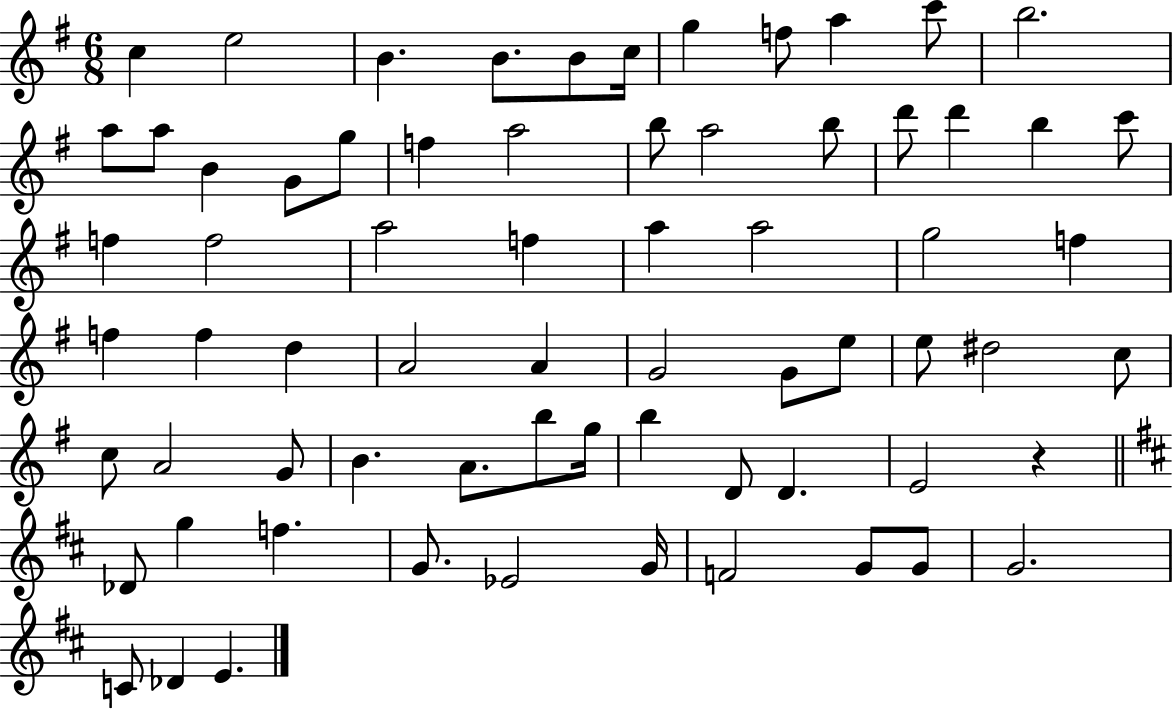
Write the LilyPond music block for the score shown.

{
  \clef treble
  \numericTimeSignature
  \time 6/8
  \key g \major
  c''4 e''2 | b'4. b'8. b'8 c''16 | g''4 f''8 a''4 c'''8 | b''2. | \break a''8 a''8 b'4 g'8 g''8 | f''4 a''2 | b''8 a''2 b''8 | d'''8 d'''4 b''4 c'''8 | \break f''4 f''2 | a''2 f''4 | a''4 a''2 | g''2 f''4 | \break f''4 f''4 d''4 | a'2 a'4 | g'2 g'8 e''8 | e''8 dis''2 c''8 | \break c''8 a'2 g'8 | b'4. a'8. b''8 g''16 | b''4 d'8 d'4. | e'2 r4 | \break \bar "||" \break \key d \major des'8 g''4 f''4. | g'8. ees'2 g'16 | f'2 g'8 g'8 | g'2. | \break c'8 des'4 e'4. | \bar "|."
}